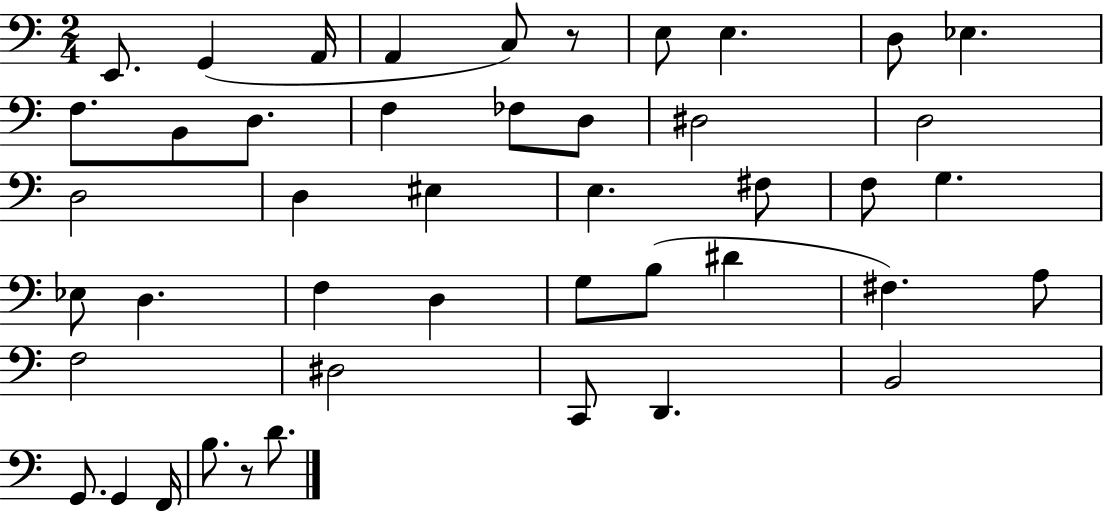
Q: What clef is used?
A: bass